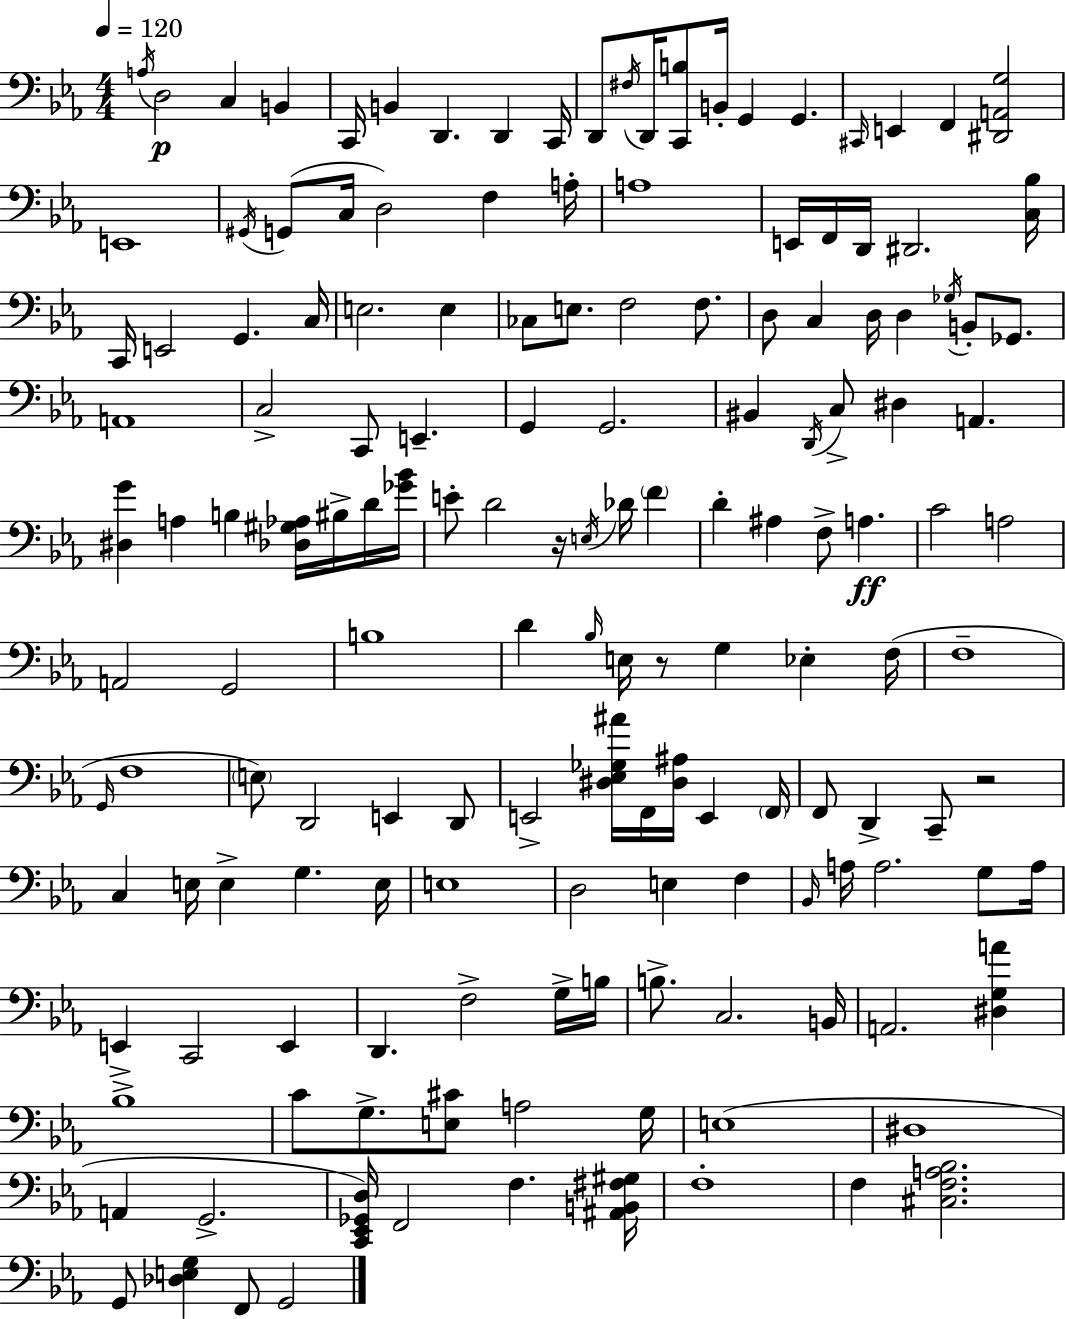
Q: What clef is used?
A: bass